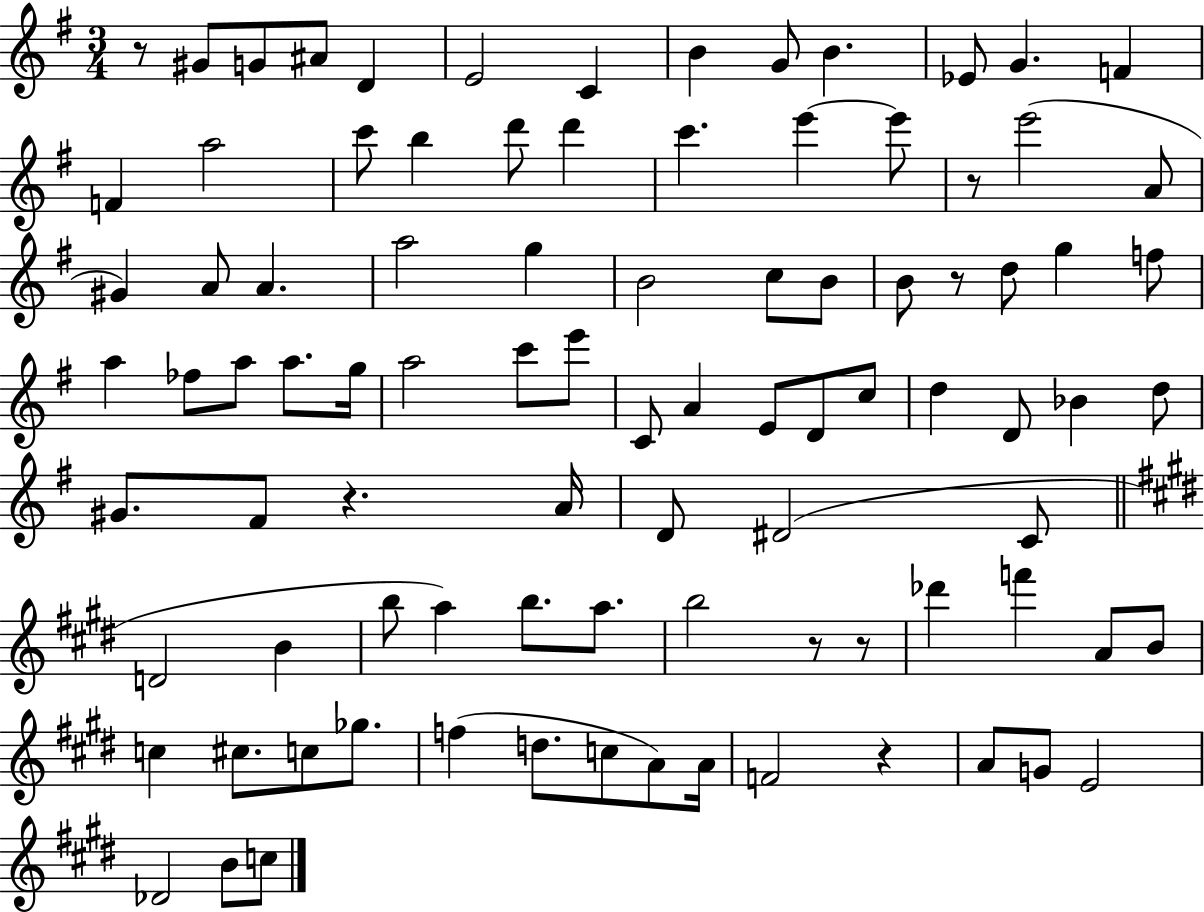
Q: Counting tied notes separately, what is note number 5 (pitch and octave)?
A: E4